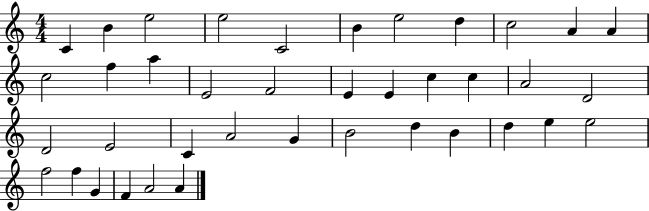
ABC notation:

X:1
T:
M:4/4
L:1/8
K:C
C2 B2 e4 | e4 C4 | B2 e4 d2 | c4 A2 A2 |
c4 f2 a2 | E4 F4 | E2 E2 c2 c2 | A4 D4 |
D4 E4 | C2 A4 G2 | B4 d2 B2 | d2 e2 e4 |
f4 f2 G2 | F2 A4 A2 |]